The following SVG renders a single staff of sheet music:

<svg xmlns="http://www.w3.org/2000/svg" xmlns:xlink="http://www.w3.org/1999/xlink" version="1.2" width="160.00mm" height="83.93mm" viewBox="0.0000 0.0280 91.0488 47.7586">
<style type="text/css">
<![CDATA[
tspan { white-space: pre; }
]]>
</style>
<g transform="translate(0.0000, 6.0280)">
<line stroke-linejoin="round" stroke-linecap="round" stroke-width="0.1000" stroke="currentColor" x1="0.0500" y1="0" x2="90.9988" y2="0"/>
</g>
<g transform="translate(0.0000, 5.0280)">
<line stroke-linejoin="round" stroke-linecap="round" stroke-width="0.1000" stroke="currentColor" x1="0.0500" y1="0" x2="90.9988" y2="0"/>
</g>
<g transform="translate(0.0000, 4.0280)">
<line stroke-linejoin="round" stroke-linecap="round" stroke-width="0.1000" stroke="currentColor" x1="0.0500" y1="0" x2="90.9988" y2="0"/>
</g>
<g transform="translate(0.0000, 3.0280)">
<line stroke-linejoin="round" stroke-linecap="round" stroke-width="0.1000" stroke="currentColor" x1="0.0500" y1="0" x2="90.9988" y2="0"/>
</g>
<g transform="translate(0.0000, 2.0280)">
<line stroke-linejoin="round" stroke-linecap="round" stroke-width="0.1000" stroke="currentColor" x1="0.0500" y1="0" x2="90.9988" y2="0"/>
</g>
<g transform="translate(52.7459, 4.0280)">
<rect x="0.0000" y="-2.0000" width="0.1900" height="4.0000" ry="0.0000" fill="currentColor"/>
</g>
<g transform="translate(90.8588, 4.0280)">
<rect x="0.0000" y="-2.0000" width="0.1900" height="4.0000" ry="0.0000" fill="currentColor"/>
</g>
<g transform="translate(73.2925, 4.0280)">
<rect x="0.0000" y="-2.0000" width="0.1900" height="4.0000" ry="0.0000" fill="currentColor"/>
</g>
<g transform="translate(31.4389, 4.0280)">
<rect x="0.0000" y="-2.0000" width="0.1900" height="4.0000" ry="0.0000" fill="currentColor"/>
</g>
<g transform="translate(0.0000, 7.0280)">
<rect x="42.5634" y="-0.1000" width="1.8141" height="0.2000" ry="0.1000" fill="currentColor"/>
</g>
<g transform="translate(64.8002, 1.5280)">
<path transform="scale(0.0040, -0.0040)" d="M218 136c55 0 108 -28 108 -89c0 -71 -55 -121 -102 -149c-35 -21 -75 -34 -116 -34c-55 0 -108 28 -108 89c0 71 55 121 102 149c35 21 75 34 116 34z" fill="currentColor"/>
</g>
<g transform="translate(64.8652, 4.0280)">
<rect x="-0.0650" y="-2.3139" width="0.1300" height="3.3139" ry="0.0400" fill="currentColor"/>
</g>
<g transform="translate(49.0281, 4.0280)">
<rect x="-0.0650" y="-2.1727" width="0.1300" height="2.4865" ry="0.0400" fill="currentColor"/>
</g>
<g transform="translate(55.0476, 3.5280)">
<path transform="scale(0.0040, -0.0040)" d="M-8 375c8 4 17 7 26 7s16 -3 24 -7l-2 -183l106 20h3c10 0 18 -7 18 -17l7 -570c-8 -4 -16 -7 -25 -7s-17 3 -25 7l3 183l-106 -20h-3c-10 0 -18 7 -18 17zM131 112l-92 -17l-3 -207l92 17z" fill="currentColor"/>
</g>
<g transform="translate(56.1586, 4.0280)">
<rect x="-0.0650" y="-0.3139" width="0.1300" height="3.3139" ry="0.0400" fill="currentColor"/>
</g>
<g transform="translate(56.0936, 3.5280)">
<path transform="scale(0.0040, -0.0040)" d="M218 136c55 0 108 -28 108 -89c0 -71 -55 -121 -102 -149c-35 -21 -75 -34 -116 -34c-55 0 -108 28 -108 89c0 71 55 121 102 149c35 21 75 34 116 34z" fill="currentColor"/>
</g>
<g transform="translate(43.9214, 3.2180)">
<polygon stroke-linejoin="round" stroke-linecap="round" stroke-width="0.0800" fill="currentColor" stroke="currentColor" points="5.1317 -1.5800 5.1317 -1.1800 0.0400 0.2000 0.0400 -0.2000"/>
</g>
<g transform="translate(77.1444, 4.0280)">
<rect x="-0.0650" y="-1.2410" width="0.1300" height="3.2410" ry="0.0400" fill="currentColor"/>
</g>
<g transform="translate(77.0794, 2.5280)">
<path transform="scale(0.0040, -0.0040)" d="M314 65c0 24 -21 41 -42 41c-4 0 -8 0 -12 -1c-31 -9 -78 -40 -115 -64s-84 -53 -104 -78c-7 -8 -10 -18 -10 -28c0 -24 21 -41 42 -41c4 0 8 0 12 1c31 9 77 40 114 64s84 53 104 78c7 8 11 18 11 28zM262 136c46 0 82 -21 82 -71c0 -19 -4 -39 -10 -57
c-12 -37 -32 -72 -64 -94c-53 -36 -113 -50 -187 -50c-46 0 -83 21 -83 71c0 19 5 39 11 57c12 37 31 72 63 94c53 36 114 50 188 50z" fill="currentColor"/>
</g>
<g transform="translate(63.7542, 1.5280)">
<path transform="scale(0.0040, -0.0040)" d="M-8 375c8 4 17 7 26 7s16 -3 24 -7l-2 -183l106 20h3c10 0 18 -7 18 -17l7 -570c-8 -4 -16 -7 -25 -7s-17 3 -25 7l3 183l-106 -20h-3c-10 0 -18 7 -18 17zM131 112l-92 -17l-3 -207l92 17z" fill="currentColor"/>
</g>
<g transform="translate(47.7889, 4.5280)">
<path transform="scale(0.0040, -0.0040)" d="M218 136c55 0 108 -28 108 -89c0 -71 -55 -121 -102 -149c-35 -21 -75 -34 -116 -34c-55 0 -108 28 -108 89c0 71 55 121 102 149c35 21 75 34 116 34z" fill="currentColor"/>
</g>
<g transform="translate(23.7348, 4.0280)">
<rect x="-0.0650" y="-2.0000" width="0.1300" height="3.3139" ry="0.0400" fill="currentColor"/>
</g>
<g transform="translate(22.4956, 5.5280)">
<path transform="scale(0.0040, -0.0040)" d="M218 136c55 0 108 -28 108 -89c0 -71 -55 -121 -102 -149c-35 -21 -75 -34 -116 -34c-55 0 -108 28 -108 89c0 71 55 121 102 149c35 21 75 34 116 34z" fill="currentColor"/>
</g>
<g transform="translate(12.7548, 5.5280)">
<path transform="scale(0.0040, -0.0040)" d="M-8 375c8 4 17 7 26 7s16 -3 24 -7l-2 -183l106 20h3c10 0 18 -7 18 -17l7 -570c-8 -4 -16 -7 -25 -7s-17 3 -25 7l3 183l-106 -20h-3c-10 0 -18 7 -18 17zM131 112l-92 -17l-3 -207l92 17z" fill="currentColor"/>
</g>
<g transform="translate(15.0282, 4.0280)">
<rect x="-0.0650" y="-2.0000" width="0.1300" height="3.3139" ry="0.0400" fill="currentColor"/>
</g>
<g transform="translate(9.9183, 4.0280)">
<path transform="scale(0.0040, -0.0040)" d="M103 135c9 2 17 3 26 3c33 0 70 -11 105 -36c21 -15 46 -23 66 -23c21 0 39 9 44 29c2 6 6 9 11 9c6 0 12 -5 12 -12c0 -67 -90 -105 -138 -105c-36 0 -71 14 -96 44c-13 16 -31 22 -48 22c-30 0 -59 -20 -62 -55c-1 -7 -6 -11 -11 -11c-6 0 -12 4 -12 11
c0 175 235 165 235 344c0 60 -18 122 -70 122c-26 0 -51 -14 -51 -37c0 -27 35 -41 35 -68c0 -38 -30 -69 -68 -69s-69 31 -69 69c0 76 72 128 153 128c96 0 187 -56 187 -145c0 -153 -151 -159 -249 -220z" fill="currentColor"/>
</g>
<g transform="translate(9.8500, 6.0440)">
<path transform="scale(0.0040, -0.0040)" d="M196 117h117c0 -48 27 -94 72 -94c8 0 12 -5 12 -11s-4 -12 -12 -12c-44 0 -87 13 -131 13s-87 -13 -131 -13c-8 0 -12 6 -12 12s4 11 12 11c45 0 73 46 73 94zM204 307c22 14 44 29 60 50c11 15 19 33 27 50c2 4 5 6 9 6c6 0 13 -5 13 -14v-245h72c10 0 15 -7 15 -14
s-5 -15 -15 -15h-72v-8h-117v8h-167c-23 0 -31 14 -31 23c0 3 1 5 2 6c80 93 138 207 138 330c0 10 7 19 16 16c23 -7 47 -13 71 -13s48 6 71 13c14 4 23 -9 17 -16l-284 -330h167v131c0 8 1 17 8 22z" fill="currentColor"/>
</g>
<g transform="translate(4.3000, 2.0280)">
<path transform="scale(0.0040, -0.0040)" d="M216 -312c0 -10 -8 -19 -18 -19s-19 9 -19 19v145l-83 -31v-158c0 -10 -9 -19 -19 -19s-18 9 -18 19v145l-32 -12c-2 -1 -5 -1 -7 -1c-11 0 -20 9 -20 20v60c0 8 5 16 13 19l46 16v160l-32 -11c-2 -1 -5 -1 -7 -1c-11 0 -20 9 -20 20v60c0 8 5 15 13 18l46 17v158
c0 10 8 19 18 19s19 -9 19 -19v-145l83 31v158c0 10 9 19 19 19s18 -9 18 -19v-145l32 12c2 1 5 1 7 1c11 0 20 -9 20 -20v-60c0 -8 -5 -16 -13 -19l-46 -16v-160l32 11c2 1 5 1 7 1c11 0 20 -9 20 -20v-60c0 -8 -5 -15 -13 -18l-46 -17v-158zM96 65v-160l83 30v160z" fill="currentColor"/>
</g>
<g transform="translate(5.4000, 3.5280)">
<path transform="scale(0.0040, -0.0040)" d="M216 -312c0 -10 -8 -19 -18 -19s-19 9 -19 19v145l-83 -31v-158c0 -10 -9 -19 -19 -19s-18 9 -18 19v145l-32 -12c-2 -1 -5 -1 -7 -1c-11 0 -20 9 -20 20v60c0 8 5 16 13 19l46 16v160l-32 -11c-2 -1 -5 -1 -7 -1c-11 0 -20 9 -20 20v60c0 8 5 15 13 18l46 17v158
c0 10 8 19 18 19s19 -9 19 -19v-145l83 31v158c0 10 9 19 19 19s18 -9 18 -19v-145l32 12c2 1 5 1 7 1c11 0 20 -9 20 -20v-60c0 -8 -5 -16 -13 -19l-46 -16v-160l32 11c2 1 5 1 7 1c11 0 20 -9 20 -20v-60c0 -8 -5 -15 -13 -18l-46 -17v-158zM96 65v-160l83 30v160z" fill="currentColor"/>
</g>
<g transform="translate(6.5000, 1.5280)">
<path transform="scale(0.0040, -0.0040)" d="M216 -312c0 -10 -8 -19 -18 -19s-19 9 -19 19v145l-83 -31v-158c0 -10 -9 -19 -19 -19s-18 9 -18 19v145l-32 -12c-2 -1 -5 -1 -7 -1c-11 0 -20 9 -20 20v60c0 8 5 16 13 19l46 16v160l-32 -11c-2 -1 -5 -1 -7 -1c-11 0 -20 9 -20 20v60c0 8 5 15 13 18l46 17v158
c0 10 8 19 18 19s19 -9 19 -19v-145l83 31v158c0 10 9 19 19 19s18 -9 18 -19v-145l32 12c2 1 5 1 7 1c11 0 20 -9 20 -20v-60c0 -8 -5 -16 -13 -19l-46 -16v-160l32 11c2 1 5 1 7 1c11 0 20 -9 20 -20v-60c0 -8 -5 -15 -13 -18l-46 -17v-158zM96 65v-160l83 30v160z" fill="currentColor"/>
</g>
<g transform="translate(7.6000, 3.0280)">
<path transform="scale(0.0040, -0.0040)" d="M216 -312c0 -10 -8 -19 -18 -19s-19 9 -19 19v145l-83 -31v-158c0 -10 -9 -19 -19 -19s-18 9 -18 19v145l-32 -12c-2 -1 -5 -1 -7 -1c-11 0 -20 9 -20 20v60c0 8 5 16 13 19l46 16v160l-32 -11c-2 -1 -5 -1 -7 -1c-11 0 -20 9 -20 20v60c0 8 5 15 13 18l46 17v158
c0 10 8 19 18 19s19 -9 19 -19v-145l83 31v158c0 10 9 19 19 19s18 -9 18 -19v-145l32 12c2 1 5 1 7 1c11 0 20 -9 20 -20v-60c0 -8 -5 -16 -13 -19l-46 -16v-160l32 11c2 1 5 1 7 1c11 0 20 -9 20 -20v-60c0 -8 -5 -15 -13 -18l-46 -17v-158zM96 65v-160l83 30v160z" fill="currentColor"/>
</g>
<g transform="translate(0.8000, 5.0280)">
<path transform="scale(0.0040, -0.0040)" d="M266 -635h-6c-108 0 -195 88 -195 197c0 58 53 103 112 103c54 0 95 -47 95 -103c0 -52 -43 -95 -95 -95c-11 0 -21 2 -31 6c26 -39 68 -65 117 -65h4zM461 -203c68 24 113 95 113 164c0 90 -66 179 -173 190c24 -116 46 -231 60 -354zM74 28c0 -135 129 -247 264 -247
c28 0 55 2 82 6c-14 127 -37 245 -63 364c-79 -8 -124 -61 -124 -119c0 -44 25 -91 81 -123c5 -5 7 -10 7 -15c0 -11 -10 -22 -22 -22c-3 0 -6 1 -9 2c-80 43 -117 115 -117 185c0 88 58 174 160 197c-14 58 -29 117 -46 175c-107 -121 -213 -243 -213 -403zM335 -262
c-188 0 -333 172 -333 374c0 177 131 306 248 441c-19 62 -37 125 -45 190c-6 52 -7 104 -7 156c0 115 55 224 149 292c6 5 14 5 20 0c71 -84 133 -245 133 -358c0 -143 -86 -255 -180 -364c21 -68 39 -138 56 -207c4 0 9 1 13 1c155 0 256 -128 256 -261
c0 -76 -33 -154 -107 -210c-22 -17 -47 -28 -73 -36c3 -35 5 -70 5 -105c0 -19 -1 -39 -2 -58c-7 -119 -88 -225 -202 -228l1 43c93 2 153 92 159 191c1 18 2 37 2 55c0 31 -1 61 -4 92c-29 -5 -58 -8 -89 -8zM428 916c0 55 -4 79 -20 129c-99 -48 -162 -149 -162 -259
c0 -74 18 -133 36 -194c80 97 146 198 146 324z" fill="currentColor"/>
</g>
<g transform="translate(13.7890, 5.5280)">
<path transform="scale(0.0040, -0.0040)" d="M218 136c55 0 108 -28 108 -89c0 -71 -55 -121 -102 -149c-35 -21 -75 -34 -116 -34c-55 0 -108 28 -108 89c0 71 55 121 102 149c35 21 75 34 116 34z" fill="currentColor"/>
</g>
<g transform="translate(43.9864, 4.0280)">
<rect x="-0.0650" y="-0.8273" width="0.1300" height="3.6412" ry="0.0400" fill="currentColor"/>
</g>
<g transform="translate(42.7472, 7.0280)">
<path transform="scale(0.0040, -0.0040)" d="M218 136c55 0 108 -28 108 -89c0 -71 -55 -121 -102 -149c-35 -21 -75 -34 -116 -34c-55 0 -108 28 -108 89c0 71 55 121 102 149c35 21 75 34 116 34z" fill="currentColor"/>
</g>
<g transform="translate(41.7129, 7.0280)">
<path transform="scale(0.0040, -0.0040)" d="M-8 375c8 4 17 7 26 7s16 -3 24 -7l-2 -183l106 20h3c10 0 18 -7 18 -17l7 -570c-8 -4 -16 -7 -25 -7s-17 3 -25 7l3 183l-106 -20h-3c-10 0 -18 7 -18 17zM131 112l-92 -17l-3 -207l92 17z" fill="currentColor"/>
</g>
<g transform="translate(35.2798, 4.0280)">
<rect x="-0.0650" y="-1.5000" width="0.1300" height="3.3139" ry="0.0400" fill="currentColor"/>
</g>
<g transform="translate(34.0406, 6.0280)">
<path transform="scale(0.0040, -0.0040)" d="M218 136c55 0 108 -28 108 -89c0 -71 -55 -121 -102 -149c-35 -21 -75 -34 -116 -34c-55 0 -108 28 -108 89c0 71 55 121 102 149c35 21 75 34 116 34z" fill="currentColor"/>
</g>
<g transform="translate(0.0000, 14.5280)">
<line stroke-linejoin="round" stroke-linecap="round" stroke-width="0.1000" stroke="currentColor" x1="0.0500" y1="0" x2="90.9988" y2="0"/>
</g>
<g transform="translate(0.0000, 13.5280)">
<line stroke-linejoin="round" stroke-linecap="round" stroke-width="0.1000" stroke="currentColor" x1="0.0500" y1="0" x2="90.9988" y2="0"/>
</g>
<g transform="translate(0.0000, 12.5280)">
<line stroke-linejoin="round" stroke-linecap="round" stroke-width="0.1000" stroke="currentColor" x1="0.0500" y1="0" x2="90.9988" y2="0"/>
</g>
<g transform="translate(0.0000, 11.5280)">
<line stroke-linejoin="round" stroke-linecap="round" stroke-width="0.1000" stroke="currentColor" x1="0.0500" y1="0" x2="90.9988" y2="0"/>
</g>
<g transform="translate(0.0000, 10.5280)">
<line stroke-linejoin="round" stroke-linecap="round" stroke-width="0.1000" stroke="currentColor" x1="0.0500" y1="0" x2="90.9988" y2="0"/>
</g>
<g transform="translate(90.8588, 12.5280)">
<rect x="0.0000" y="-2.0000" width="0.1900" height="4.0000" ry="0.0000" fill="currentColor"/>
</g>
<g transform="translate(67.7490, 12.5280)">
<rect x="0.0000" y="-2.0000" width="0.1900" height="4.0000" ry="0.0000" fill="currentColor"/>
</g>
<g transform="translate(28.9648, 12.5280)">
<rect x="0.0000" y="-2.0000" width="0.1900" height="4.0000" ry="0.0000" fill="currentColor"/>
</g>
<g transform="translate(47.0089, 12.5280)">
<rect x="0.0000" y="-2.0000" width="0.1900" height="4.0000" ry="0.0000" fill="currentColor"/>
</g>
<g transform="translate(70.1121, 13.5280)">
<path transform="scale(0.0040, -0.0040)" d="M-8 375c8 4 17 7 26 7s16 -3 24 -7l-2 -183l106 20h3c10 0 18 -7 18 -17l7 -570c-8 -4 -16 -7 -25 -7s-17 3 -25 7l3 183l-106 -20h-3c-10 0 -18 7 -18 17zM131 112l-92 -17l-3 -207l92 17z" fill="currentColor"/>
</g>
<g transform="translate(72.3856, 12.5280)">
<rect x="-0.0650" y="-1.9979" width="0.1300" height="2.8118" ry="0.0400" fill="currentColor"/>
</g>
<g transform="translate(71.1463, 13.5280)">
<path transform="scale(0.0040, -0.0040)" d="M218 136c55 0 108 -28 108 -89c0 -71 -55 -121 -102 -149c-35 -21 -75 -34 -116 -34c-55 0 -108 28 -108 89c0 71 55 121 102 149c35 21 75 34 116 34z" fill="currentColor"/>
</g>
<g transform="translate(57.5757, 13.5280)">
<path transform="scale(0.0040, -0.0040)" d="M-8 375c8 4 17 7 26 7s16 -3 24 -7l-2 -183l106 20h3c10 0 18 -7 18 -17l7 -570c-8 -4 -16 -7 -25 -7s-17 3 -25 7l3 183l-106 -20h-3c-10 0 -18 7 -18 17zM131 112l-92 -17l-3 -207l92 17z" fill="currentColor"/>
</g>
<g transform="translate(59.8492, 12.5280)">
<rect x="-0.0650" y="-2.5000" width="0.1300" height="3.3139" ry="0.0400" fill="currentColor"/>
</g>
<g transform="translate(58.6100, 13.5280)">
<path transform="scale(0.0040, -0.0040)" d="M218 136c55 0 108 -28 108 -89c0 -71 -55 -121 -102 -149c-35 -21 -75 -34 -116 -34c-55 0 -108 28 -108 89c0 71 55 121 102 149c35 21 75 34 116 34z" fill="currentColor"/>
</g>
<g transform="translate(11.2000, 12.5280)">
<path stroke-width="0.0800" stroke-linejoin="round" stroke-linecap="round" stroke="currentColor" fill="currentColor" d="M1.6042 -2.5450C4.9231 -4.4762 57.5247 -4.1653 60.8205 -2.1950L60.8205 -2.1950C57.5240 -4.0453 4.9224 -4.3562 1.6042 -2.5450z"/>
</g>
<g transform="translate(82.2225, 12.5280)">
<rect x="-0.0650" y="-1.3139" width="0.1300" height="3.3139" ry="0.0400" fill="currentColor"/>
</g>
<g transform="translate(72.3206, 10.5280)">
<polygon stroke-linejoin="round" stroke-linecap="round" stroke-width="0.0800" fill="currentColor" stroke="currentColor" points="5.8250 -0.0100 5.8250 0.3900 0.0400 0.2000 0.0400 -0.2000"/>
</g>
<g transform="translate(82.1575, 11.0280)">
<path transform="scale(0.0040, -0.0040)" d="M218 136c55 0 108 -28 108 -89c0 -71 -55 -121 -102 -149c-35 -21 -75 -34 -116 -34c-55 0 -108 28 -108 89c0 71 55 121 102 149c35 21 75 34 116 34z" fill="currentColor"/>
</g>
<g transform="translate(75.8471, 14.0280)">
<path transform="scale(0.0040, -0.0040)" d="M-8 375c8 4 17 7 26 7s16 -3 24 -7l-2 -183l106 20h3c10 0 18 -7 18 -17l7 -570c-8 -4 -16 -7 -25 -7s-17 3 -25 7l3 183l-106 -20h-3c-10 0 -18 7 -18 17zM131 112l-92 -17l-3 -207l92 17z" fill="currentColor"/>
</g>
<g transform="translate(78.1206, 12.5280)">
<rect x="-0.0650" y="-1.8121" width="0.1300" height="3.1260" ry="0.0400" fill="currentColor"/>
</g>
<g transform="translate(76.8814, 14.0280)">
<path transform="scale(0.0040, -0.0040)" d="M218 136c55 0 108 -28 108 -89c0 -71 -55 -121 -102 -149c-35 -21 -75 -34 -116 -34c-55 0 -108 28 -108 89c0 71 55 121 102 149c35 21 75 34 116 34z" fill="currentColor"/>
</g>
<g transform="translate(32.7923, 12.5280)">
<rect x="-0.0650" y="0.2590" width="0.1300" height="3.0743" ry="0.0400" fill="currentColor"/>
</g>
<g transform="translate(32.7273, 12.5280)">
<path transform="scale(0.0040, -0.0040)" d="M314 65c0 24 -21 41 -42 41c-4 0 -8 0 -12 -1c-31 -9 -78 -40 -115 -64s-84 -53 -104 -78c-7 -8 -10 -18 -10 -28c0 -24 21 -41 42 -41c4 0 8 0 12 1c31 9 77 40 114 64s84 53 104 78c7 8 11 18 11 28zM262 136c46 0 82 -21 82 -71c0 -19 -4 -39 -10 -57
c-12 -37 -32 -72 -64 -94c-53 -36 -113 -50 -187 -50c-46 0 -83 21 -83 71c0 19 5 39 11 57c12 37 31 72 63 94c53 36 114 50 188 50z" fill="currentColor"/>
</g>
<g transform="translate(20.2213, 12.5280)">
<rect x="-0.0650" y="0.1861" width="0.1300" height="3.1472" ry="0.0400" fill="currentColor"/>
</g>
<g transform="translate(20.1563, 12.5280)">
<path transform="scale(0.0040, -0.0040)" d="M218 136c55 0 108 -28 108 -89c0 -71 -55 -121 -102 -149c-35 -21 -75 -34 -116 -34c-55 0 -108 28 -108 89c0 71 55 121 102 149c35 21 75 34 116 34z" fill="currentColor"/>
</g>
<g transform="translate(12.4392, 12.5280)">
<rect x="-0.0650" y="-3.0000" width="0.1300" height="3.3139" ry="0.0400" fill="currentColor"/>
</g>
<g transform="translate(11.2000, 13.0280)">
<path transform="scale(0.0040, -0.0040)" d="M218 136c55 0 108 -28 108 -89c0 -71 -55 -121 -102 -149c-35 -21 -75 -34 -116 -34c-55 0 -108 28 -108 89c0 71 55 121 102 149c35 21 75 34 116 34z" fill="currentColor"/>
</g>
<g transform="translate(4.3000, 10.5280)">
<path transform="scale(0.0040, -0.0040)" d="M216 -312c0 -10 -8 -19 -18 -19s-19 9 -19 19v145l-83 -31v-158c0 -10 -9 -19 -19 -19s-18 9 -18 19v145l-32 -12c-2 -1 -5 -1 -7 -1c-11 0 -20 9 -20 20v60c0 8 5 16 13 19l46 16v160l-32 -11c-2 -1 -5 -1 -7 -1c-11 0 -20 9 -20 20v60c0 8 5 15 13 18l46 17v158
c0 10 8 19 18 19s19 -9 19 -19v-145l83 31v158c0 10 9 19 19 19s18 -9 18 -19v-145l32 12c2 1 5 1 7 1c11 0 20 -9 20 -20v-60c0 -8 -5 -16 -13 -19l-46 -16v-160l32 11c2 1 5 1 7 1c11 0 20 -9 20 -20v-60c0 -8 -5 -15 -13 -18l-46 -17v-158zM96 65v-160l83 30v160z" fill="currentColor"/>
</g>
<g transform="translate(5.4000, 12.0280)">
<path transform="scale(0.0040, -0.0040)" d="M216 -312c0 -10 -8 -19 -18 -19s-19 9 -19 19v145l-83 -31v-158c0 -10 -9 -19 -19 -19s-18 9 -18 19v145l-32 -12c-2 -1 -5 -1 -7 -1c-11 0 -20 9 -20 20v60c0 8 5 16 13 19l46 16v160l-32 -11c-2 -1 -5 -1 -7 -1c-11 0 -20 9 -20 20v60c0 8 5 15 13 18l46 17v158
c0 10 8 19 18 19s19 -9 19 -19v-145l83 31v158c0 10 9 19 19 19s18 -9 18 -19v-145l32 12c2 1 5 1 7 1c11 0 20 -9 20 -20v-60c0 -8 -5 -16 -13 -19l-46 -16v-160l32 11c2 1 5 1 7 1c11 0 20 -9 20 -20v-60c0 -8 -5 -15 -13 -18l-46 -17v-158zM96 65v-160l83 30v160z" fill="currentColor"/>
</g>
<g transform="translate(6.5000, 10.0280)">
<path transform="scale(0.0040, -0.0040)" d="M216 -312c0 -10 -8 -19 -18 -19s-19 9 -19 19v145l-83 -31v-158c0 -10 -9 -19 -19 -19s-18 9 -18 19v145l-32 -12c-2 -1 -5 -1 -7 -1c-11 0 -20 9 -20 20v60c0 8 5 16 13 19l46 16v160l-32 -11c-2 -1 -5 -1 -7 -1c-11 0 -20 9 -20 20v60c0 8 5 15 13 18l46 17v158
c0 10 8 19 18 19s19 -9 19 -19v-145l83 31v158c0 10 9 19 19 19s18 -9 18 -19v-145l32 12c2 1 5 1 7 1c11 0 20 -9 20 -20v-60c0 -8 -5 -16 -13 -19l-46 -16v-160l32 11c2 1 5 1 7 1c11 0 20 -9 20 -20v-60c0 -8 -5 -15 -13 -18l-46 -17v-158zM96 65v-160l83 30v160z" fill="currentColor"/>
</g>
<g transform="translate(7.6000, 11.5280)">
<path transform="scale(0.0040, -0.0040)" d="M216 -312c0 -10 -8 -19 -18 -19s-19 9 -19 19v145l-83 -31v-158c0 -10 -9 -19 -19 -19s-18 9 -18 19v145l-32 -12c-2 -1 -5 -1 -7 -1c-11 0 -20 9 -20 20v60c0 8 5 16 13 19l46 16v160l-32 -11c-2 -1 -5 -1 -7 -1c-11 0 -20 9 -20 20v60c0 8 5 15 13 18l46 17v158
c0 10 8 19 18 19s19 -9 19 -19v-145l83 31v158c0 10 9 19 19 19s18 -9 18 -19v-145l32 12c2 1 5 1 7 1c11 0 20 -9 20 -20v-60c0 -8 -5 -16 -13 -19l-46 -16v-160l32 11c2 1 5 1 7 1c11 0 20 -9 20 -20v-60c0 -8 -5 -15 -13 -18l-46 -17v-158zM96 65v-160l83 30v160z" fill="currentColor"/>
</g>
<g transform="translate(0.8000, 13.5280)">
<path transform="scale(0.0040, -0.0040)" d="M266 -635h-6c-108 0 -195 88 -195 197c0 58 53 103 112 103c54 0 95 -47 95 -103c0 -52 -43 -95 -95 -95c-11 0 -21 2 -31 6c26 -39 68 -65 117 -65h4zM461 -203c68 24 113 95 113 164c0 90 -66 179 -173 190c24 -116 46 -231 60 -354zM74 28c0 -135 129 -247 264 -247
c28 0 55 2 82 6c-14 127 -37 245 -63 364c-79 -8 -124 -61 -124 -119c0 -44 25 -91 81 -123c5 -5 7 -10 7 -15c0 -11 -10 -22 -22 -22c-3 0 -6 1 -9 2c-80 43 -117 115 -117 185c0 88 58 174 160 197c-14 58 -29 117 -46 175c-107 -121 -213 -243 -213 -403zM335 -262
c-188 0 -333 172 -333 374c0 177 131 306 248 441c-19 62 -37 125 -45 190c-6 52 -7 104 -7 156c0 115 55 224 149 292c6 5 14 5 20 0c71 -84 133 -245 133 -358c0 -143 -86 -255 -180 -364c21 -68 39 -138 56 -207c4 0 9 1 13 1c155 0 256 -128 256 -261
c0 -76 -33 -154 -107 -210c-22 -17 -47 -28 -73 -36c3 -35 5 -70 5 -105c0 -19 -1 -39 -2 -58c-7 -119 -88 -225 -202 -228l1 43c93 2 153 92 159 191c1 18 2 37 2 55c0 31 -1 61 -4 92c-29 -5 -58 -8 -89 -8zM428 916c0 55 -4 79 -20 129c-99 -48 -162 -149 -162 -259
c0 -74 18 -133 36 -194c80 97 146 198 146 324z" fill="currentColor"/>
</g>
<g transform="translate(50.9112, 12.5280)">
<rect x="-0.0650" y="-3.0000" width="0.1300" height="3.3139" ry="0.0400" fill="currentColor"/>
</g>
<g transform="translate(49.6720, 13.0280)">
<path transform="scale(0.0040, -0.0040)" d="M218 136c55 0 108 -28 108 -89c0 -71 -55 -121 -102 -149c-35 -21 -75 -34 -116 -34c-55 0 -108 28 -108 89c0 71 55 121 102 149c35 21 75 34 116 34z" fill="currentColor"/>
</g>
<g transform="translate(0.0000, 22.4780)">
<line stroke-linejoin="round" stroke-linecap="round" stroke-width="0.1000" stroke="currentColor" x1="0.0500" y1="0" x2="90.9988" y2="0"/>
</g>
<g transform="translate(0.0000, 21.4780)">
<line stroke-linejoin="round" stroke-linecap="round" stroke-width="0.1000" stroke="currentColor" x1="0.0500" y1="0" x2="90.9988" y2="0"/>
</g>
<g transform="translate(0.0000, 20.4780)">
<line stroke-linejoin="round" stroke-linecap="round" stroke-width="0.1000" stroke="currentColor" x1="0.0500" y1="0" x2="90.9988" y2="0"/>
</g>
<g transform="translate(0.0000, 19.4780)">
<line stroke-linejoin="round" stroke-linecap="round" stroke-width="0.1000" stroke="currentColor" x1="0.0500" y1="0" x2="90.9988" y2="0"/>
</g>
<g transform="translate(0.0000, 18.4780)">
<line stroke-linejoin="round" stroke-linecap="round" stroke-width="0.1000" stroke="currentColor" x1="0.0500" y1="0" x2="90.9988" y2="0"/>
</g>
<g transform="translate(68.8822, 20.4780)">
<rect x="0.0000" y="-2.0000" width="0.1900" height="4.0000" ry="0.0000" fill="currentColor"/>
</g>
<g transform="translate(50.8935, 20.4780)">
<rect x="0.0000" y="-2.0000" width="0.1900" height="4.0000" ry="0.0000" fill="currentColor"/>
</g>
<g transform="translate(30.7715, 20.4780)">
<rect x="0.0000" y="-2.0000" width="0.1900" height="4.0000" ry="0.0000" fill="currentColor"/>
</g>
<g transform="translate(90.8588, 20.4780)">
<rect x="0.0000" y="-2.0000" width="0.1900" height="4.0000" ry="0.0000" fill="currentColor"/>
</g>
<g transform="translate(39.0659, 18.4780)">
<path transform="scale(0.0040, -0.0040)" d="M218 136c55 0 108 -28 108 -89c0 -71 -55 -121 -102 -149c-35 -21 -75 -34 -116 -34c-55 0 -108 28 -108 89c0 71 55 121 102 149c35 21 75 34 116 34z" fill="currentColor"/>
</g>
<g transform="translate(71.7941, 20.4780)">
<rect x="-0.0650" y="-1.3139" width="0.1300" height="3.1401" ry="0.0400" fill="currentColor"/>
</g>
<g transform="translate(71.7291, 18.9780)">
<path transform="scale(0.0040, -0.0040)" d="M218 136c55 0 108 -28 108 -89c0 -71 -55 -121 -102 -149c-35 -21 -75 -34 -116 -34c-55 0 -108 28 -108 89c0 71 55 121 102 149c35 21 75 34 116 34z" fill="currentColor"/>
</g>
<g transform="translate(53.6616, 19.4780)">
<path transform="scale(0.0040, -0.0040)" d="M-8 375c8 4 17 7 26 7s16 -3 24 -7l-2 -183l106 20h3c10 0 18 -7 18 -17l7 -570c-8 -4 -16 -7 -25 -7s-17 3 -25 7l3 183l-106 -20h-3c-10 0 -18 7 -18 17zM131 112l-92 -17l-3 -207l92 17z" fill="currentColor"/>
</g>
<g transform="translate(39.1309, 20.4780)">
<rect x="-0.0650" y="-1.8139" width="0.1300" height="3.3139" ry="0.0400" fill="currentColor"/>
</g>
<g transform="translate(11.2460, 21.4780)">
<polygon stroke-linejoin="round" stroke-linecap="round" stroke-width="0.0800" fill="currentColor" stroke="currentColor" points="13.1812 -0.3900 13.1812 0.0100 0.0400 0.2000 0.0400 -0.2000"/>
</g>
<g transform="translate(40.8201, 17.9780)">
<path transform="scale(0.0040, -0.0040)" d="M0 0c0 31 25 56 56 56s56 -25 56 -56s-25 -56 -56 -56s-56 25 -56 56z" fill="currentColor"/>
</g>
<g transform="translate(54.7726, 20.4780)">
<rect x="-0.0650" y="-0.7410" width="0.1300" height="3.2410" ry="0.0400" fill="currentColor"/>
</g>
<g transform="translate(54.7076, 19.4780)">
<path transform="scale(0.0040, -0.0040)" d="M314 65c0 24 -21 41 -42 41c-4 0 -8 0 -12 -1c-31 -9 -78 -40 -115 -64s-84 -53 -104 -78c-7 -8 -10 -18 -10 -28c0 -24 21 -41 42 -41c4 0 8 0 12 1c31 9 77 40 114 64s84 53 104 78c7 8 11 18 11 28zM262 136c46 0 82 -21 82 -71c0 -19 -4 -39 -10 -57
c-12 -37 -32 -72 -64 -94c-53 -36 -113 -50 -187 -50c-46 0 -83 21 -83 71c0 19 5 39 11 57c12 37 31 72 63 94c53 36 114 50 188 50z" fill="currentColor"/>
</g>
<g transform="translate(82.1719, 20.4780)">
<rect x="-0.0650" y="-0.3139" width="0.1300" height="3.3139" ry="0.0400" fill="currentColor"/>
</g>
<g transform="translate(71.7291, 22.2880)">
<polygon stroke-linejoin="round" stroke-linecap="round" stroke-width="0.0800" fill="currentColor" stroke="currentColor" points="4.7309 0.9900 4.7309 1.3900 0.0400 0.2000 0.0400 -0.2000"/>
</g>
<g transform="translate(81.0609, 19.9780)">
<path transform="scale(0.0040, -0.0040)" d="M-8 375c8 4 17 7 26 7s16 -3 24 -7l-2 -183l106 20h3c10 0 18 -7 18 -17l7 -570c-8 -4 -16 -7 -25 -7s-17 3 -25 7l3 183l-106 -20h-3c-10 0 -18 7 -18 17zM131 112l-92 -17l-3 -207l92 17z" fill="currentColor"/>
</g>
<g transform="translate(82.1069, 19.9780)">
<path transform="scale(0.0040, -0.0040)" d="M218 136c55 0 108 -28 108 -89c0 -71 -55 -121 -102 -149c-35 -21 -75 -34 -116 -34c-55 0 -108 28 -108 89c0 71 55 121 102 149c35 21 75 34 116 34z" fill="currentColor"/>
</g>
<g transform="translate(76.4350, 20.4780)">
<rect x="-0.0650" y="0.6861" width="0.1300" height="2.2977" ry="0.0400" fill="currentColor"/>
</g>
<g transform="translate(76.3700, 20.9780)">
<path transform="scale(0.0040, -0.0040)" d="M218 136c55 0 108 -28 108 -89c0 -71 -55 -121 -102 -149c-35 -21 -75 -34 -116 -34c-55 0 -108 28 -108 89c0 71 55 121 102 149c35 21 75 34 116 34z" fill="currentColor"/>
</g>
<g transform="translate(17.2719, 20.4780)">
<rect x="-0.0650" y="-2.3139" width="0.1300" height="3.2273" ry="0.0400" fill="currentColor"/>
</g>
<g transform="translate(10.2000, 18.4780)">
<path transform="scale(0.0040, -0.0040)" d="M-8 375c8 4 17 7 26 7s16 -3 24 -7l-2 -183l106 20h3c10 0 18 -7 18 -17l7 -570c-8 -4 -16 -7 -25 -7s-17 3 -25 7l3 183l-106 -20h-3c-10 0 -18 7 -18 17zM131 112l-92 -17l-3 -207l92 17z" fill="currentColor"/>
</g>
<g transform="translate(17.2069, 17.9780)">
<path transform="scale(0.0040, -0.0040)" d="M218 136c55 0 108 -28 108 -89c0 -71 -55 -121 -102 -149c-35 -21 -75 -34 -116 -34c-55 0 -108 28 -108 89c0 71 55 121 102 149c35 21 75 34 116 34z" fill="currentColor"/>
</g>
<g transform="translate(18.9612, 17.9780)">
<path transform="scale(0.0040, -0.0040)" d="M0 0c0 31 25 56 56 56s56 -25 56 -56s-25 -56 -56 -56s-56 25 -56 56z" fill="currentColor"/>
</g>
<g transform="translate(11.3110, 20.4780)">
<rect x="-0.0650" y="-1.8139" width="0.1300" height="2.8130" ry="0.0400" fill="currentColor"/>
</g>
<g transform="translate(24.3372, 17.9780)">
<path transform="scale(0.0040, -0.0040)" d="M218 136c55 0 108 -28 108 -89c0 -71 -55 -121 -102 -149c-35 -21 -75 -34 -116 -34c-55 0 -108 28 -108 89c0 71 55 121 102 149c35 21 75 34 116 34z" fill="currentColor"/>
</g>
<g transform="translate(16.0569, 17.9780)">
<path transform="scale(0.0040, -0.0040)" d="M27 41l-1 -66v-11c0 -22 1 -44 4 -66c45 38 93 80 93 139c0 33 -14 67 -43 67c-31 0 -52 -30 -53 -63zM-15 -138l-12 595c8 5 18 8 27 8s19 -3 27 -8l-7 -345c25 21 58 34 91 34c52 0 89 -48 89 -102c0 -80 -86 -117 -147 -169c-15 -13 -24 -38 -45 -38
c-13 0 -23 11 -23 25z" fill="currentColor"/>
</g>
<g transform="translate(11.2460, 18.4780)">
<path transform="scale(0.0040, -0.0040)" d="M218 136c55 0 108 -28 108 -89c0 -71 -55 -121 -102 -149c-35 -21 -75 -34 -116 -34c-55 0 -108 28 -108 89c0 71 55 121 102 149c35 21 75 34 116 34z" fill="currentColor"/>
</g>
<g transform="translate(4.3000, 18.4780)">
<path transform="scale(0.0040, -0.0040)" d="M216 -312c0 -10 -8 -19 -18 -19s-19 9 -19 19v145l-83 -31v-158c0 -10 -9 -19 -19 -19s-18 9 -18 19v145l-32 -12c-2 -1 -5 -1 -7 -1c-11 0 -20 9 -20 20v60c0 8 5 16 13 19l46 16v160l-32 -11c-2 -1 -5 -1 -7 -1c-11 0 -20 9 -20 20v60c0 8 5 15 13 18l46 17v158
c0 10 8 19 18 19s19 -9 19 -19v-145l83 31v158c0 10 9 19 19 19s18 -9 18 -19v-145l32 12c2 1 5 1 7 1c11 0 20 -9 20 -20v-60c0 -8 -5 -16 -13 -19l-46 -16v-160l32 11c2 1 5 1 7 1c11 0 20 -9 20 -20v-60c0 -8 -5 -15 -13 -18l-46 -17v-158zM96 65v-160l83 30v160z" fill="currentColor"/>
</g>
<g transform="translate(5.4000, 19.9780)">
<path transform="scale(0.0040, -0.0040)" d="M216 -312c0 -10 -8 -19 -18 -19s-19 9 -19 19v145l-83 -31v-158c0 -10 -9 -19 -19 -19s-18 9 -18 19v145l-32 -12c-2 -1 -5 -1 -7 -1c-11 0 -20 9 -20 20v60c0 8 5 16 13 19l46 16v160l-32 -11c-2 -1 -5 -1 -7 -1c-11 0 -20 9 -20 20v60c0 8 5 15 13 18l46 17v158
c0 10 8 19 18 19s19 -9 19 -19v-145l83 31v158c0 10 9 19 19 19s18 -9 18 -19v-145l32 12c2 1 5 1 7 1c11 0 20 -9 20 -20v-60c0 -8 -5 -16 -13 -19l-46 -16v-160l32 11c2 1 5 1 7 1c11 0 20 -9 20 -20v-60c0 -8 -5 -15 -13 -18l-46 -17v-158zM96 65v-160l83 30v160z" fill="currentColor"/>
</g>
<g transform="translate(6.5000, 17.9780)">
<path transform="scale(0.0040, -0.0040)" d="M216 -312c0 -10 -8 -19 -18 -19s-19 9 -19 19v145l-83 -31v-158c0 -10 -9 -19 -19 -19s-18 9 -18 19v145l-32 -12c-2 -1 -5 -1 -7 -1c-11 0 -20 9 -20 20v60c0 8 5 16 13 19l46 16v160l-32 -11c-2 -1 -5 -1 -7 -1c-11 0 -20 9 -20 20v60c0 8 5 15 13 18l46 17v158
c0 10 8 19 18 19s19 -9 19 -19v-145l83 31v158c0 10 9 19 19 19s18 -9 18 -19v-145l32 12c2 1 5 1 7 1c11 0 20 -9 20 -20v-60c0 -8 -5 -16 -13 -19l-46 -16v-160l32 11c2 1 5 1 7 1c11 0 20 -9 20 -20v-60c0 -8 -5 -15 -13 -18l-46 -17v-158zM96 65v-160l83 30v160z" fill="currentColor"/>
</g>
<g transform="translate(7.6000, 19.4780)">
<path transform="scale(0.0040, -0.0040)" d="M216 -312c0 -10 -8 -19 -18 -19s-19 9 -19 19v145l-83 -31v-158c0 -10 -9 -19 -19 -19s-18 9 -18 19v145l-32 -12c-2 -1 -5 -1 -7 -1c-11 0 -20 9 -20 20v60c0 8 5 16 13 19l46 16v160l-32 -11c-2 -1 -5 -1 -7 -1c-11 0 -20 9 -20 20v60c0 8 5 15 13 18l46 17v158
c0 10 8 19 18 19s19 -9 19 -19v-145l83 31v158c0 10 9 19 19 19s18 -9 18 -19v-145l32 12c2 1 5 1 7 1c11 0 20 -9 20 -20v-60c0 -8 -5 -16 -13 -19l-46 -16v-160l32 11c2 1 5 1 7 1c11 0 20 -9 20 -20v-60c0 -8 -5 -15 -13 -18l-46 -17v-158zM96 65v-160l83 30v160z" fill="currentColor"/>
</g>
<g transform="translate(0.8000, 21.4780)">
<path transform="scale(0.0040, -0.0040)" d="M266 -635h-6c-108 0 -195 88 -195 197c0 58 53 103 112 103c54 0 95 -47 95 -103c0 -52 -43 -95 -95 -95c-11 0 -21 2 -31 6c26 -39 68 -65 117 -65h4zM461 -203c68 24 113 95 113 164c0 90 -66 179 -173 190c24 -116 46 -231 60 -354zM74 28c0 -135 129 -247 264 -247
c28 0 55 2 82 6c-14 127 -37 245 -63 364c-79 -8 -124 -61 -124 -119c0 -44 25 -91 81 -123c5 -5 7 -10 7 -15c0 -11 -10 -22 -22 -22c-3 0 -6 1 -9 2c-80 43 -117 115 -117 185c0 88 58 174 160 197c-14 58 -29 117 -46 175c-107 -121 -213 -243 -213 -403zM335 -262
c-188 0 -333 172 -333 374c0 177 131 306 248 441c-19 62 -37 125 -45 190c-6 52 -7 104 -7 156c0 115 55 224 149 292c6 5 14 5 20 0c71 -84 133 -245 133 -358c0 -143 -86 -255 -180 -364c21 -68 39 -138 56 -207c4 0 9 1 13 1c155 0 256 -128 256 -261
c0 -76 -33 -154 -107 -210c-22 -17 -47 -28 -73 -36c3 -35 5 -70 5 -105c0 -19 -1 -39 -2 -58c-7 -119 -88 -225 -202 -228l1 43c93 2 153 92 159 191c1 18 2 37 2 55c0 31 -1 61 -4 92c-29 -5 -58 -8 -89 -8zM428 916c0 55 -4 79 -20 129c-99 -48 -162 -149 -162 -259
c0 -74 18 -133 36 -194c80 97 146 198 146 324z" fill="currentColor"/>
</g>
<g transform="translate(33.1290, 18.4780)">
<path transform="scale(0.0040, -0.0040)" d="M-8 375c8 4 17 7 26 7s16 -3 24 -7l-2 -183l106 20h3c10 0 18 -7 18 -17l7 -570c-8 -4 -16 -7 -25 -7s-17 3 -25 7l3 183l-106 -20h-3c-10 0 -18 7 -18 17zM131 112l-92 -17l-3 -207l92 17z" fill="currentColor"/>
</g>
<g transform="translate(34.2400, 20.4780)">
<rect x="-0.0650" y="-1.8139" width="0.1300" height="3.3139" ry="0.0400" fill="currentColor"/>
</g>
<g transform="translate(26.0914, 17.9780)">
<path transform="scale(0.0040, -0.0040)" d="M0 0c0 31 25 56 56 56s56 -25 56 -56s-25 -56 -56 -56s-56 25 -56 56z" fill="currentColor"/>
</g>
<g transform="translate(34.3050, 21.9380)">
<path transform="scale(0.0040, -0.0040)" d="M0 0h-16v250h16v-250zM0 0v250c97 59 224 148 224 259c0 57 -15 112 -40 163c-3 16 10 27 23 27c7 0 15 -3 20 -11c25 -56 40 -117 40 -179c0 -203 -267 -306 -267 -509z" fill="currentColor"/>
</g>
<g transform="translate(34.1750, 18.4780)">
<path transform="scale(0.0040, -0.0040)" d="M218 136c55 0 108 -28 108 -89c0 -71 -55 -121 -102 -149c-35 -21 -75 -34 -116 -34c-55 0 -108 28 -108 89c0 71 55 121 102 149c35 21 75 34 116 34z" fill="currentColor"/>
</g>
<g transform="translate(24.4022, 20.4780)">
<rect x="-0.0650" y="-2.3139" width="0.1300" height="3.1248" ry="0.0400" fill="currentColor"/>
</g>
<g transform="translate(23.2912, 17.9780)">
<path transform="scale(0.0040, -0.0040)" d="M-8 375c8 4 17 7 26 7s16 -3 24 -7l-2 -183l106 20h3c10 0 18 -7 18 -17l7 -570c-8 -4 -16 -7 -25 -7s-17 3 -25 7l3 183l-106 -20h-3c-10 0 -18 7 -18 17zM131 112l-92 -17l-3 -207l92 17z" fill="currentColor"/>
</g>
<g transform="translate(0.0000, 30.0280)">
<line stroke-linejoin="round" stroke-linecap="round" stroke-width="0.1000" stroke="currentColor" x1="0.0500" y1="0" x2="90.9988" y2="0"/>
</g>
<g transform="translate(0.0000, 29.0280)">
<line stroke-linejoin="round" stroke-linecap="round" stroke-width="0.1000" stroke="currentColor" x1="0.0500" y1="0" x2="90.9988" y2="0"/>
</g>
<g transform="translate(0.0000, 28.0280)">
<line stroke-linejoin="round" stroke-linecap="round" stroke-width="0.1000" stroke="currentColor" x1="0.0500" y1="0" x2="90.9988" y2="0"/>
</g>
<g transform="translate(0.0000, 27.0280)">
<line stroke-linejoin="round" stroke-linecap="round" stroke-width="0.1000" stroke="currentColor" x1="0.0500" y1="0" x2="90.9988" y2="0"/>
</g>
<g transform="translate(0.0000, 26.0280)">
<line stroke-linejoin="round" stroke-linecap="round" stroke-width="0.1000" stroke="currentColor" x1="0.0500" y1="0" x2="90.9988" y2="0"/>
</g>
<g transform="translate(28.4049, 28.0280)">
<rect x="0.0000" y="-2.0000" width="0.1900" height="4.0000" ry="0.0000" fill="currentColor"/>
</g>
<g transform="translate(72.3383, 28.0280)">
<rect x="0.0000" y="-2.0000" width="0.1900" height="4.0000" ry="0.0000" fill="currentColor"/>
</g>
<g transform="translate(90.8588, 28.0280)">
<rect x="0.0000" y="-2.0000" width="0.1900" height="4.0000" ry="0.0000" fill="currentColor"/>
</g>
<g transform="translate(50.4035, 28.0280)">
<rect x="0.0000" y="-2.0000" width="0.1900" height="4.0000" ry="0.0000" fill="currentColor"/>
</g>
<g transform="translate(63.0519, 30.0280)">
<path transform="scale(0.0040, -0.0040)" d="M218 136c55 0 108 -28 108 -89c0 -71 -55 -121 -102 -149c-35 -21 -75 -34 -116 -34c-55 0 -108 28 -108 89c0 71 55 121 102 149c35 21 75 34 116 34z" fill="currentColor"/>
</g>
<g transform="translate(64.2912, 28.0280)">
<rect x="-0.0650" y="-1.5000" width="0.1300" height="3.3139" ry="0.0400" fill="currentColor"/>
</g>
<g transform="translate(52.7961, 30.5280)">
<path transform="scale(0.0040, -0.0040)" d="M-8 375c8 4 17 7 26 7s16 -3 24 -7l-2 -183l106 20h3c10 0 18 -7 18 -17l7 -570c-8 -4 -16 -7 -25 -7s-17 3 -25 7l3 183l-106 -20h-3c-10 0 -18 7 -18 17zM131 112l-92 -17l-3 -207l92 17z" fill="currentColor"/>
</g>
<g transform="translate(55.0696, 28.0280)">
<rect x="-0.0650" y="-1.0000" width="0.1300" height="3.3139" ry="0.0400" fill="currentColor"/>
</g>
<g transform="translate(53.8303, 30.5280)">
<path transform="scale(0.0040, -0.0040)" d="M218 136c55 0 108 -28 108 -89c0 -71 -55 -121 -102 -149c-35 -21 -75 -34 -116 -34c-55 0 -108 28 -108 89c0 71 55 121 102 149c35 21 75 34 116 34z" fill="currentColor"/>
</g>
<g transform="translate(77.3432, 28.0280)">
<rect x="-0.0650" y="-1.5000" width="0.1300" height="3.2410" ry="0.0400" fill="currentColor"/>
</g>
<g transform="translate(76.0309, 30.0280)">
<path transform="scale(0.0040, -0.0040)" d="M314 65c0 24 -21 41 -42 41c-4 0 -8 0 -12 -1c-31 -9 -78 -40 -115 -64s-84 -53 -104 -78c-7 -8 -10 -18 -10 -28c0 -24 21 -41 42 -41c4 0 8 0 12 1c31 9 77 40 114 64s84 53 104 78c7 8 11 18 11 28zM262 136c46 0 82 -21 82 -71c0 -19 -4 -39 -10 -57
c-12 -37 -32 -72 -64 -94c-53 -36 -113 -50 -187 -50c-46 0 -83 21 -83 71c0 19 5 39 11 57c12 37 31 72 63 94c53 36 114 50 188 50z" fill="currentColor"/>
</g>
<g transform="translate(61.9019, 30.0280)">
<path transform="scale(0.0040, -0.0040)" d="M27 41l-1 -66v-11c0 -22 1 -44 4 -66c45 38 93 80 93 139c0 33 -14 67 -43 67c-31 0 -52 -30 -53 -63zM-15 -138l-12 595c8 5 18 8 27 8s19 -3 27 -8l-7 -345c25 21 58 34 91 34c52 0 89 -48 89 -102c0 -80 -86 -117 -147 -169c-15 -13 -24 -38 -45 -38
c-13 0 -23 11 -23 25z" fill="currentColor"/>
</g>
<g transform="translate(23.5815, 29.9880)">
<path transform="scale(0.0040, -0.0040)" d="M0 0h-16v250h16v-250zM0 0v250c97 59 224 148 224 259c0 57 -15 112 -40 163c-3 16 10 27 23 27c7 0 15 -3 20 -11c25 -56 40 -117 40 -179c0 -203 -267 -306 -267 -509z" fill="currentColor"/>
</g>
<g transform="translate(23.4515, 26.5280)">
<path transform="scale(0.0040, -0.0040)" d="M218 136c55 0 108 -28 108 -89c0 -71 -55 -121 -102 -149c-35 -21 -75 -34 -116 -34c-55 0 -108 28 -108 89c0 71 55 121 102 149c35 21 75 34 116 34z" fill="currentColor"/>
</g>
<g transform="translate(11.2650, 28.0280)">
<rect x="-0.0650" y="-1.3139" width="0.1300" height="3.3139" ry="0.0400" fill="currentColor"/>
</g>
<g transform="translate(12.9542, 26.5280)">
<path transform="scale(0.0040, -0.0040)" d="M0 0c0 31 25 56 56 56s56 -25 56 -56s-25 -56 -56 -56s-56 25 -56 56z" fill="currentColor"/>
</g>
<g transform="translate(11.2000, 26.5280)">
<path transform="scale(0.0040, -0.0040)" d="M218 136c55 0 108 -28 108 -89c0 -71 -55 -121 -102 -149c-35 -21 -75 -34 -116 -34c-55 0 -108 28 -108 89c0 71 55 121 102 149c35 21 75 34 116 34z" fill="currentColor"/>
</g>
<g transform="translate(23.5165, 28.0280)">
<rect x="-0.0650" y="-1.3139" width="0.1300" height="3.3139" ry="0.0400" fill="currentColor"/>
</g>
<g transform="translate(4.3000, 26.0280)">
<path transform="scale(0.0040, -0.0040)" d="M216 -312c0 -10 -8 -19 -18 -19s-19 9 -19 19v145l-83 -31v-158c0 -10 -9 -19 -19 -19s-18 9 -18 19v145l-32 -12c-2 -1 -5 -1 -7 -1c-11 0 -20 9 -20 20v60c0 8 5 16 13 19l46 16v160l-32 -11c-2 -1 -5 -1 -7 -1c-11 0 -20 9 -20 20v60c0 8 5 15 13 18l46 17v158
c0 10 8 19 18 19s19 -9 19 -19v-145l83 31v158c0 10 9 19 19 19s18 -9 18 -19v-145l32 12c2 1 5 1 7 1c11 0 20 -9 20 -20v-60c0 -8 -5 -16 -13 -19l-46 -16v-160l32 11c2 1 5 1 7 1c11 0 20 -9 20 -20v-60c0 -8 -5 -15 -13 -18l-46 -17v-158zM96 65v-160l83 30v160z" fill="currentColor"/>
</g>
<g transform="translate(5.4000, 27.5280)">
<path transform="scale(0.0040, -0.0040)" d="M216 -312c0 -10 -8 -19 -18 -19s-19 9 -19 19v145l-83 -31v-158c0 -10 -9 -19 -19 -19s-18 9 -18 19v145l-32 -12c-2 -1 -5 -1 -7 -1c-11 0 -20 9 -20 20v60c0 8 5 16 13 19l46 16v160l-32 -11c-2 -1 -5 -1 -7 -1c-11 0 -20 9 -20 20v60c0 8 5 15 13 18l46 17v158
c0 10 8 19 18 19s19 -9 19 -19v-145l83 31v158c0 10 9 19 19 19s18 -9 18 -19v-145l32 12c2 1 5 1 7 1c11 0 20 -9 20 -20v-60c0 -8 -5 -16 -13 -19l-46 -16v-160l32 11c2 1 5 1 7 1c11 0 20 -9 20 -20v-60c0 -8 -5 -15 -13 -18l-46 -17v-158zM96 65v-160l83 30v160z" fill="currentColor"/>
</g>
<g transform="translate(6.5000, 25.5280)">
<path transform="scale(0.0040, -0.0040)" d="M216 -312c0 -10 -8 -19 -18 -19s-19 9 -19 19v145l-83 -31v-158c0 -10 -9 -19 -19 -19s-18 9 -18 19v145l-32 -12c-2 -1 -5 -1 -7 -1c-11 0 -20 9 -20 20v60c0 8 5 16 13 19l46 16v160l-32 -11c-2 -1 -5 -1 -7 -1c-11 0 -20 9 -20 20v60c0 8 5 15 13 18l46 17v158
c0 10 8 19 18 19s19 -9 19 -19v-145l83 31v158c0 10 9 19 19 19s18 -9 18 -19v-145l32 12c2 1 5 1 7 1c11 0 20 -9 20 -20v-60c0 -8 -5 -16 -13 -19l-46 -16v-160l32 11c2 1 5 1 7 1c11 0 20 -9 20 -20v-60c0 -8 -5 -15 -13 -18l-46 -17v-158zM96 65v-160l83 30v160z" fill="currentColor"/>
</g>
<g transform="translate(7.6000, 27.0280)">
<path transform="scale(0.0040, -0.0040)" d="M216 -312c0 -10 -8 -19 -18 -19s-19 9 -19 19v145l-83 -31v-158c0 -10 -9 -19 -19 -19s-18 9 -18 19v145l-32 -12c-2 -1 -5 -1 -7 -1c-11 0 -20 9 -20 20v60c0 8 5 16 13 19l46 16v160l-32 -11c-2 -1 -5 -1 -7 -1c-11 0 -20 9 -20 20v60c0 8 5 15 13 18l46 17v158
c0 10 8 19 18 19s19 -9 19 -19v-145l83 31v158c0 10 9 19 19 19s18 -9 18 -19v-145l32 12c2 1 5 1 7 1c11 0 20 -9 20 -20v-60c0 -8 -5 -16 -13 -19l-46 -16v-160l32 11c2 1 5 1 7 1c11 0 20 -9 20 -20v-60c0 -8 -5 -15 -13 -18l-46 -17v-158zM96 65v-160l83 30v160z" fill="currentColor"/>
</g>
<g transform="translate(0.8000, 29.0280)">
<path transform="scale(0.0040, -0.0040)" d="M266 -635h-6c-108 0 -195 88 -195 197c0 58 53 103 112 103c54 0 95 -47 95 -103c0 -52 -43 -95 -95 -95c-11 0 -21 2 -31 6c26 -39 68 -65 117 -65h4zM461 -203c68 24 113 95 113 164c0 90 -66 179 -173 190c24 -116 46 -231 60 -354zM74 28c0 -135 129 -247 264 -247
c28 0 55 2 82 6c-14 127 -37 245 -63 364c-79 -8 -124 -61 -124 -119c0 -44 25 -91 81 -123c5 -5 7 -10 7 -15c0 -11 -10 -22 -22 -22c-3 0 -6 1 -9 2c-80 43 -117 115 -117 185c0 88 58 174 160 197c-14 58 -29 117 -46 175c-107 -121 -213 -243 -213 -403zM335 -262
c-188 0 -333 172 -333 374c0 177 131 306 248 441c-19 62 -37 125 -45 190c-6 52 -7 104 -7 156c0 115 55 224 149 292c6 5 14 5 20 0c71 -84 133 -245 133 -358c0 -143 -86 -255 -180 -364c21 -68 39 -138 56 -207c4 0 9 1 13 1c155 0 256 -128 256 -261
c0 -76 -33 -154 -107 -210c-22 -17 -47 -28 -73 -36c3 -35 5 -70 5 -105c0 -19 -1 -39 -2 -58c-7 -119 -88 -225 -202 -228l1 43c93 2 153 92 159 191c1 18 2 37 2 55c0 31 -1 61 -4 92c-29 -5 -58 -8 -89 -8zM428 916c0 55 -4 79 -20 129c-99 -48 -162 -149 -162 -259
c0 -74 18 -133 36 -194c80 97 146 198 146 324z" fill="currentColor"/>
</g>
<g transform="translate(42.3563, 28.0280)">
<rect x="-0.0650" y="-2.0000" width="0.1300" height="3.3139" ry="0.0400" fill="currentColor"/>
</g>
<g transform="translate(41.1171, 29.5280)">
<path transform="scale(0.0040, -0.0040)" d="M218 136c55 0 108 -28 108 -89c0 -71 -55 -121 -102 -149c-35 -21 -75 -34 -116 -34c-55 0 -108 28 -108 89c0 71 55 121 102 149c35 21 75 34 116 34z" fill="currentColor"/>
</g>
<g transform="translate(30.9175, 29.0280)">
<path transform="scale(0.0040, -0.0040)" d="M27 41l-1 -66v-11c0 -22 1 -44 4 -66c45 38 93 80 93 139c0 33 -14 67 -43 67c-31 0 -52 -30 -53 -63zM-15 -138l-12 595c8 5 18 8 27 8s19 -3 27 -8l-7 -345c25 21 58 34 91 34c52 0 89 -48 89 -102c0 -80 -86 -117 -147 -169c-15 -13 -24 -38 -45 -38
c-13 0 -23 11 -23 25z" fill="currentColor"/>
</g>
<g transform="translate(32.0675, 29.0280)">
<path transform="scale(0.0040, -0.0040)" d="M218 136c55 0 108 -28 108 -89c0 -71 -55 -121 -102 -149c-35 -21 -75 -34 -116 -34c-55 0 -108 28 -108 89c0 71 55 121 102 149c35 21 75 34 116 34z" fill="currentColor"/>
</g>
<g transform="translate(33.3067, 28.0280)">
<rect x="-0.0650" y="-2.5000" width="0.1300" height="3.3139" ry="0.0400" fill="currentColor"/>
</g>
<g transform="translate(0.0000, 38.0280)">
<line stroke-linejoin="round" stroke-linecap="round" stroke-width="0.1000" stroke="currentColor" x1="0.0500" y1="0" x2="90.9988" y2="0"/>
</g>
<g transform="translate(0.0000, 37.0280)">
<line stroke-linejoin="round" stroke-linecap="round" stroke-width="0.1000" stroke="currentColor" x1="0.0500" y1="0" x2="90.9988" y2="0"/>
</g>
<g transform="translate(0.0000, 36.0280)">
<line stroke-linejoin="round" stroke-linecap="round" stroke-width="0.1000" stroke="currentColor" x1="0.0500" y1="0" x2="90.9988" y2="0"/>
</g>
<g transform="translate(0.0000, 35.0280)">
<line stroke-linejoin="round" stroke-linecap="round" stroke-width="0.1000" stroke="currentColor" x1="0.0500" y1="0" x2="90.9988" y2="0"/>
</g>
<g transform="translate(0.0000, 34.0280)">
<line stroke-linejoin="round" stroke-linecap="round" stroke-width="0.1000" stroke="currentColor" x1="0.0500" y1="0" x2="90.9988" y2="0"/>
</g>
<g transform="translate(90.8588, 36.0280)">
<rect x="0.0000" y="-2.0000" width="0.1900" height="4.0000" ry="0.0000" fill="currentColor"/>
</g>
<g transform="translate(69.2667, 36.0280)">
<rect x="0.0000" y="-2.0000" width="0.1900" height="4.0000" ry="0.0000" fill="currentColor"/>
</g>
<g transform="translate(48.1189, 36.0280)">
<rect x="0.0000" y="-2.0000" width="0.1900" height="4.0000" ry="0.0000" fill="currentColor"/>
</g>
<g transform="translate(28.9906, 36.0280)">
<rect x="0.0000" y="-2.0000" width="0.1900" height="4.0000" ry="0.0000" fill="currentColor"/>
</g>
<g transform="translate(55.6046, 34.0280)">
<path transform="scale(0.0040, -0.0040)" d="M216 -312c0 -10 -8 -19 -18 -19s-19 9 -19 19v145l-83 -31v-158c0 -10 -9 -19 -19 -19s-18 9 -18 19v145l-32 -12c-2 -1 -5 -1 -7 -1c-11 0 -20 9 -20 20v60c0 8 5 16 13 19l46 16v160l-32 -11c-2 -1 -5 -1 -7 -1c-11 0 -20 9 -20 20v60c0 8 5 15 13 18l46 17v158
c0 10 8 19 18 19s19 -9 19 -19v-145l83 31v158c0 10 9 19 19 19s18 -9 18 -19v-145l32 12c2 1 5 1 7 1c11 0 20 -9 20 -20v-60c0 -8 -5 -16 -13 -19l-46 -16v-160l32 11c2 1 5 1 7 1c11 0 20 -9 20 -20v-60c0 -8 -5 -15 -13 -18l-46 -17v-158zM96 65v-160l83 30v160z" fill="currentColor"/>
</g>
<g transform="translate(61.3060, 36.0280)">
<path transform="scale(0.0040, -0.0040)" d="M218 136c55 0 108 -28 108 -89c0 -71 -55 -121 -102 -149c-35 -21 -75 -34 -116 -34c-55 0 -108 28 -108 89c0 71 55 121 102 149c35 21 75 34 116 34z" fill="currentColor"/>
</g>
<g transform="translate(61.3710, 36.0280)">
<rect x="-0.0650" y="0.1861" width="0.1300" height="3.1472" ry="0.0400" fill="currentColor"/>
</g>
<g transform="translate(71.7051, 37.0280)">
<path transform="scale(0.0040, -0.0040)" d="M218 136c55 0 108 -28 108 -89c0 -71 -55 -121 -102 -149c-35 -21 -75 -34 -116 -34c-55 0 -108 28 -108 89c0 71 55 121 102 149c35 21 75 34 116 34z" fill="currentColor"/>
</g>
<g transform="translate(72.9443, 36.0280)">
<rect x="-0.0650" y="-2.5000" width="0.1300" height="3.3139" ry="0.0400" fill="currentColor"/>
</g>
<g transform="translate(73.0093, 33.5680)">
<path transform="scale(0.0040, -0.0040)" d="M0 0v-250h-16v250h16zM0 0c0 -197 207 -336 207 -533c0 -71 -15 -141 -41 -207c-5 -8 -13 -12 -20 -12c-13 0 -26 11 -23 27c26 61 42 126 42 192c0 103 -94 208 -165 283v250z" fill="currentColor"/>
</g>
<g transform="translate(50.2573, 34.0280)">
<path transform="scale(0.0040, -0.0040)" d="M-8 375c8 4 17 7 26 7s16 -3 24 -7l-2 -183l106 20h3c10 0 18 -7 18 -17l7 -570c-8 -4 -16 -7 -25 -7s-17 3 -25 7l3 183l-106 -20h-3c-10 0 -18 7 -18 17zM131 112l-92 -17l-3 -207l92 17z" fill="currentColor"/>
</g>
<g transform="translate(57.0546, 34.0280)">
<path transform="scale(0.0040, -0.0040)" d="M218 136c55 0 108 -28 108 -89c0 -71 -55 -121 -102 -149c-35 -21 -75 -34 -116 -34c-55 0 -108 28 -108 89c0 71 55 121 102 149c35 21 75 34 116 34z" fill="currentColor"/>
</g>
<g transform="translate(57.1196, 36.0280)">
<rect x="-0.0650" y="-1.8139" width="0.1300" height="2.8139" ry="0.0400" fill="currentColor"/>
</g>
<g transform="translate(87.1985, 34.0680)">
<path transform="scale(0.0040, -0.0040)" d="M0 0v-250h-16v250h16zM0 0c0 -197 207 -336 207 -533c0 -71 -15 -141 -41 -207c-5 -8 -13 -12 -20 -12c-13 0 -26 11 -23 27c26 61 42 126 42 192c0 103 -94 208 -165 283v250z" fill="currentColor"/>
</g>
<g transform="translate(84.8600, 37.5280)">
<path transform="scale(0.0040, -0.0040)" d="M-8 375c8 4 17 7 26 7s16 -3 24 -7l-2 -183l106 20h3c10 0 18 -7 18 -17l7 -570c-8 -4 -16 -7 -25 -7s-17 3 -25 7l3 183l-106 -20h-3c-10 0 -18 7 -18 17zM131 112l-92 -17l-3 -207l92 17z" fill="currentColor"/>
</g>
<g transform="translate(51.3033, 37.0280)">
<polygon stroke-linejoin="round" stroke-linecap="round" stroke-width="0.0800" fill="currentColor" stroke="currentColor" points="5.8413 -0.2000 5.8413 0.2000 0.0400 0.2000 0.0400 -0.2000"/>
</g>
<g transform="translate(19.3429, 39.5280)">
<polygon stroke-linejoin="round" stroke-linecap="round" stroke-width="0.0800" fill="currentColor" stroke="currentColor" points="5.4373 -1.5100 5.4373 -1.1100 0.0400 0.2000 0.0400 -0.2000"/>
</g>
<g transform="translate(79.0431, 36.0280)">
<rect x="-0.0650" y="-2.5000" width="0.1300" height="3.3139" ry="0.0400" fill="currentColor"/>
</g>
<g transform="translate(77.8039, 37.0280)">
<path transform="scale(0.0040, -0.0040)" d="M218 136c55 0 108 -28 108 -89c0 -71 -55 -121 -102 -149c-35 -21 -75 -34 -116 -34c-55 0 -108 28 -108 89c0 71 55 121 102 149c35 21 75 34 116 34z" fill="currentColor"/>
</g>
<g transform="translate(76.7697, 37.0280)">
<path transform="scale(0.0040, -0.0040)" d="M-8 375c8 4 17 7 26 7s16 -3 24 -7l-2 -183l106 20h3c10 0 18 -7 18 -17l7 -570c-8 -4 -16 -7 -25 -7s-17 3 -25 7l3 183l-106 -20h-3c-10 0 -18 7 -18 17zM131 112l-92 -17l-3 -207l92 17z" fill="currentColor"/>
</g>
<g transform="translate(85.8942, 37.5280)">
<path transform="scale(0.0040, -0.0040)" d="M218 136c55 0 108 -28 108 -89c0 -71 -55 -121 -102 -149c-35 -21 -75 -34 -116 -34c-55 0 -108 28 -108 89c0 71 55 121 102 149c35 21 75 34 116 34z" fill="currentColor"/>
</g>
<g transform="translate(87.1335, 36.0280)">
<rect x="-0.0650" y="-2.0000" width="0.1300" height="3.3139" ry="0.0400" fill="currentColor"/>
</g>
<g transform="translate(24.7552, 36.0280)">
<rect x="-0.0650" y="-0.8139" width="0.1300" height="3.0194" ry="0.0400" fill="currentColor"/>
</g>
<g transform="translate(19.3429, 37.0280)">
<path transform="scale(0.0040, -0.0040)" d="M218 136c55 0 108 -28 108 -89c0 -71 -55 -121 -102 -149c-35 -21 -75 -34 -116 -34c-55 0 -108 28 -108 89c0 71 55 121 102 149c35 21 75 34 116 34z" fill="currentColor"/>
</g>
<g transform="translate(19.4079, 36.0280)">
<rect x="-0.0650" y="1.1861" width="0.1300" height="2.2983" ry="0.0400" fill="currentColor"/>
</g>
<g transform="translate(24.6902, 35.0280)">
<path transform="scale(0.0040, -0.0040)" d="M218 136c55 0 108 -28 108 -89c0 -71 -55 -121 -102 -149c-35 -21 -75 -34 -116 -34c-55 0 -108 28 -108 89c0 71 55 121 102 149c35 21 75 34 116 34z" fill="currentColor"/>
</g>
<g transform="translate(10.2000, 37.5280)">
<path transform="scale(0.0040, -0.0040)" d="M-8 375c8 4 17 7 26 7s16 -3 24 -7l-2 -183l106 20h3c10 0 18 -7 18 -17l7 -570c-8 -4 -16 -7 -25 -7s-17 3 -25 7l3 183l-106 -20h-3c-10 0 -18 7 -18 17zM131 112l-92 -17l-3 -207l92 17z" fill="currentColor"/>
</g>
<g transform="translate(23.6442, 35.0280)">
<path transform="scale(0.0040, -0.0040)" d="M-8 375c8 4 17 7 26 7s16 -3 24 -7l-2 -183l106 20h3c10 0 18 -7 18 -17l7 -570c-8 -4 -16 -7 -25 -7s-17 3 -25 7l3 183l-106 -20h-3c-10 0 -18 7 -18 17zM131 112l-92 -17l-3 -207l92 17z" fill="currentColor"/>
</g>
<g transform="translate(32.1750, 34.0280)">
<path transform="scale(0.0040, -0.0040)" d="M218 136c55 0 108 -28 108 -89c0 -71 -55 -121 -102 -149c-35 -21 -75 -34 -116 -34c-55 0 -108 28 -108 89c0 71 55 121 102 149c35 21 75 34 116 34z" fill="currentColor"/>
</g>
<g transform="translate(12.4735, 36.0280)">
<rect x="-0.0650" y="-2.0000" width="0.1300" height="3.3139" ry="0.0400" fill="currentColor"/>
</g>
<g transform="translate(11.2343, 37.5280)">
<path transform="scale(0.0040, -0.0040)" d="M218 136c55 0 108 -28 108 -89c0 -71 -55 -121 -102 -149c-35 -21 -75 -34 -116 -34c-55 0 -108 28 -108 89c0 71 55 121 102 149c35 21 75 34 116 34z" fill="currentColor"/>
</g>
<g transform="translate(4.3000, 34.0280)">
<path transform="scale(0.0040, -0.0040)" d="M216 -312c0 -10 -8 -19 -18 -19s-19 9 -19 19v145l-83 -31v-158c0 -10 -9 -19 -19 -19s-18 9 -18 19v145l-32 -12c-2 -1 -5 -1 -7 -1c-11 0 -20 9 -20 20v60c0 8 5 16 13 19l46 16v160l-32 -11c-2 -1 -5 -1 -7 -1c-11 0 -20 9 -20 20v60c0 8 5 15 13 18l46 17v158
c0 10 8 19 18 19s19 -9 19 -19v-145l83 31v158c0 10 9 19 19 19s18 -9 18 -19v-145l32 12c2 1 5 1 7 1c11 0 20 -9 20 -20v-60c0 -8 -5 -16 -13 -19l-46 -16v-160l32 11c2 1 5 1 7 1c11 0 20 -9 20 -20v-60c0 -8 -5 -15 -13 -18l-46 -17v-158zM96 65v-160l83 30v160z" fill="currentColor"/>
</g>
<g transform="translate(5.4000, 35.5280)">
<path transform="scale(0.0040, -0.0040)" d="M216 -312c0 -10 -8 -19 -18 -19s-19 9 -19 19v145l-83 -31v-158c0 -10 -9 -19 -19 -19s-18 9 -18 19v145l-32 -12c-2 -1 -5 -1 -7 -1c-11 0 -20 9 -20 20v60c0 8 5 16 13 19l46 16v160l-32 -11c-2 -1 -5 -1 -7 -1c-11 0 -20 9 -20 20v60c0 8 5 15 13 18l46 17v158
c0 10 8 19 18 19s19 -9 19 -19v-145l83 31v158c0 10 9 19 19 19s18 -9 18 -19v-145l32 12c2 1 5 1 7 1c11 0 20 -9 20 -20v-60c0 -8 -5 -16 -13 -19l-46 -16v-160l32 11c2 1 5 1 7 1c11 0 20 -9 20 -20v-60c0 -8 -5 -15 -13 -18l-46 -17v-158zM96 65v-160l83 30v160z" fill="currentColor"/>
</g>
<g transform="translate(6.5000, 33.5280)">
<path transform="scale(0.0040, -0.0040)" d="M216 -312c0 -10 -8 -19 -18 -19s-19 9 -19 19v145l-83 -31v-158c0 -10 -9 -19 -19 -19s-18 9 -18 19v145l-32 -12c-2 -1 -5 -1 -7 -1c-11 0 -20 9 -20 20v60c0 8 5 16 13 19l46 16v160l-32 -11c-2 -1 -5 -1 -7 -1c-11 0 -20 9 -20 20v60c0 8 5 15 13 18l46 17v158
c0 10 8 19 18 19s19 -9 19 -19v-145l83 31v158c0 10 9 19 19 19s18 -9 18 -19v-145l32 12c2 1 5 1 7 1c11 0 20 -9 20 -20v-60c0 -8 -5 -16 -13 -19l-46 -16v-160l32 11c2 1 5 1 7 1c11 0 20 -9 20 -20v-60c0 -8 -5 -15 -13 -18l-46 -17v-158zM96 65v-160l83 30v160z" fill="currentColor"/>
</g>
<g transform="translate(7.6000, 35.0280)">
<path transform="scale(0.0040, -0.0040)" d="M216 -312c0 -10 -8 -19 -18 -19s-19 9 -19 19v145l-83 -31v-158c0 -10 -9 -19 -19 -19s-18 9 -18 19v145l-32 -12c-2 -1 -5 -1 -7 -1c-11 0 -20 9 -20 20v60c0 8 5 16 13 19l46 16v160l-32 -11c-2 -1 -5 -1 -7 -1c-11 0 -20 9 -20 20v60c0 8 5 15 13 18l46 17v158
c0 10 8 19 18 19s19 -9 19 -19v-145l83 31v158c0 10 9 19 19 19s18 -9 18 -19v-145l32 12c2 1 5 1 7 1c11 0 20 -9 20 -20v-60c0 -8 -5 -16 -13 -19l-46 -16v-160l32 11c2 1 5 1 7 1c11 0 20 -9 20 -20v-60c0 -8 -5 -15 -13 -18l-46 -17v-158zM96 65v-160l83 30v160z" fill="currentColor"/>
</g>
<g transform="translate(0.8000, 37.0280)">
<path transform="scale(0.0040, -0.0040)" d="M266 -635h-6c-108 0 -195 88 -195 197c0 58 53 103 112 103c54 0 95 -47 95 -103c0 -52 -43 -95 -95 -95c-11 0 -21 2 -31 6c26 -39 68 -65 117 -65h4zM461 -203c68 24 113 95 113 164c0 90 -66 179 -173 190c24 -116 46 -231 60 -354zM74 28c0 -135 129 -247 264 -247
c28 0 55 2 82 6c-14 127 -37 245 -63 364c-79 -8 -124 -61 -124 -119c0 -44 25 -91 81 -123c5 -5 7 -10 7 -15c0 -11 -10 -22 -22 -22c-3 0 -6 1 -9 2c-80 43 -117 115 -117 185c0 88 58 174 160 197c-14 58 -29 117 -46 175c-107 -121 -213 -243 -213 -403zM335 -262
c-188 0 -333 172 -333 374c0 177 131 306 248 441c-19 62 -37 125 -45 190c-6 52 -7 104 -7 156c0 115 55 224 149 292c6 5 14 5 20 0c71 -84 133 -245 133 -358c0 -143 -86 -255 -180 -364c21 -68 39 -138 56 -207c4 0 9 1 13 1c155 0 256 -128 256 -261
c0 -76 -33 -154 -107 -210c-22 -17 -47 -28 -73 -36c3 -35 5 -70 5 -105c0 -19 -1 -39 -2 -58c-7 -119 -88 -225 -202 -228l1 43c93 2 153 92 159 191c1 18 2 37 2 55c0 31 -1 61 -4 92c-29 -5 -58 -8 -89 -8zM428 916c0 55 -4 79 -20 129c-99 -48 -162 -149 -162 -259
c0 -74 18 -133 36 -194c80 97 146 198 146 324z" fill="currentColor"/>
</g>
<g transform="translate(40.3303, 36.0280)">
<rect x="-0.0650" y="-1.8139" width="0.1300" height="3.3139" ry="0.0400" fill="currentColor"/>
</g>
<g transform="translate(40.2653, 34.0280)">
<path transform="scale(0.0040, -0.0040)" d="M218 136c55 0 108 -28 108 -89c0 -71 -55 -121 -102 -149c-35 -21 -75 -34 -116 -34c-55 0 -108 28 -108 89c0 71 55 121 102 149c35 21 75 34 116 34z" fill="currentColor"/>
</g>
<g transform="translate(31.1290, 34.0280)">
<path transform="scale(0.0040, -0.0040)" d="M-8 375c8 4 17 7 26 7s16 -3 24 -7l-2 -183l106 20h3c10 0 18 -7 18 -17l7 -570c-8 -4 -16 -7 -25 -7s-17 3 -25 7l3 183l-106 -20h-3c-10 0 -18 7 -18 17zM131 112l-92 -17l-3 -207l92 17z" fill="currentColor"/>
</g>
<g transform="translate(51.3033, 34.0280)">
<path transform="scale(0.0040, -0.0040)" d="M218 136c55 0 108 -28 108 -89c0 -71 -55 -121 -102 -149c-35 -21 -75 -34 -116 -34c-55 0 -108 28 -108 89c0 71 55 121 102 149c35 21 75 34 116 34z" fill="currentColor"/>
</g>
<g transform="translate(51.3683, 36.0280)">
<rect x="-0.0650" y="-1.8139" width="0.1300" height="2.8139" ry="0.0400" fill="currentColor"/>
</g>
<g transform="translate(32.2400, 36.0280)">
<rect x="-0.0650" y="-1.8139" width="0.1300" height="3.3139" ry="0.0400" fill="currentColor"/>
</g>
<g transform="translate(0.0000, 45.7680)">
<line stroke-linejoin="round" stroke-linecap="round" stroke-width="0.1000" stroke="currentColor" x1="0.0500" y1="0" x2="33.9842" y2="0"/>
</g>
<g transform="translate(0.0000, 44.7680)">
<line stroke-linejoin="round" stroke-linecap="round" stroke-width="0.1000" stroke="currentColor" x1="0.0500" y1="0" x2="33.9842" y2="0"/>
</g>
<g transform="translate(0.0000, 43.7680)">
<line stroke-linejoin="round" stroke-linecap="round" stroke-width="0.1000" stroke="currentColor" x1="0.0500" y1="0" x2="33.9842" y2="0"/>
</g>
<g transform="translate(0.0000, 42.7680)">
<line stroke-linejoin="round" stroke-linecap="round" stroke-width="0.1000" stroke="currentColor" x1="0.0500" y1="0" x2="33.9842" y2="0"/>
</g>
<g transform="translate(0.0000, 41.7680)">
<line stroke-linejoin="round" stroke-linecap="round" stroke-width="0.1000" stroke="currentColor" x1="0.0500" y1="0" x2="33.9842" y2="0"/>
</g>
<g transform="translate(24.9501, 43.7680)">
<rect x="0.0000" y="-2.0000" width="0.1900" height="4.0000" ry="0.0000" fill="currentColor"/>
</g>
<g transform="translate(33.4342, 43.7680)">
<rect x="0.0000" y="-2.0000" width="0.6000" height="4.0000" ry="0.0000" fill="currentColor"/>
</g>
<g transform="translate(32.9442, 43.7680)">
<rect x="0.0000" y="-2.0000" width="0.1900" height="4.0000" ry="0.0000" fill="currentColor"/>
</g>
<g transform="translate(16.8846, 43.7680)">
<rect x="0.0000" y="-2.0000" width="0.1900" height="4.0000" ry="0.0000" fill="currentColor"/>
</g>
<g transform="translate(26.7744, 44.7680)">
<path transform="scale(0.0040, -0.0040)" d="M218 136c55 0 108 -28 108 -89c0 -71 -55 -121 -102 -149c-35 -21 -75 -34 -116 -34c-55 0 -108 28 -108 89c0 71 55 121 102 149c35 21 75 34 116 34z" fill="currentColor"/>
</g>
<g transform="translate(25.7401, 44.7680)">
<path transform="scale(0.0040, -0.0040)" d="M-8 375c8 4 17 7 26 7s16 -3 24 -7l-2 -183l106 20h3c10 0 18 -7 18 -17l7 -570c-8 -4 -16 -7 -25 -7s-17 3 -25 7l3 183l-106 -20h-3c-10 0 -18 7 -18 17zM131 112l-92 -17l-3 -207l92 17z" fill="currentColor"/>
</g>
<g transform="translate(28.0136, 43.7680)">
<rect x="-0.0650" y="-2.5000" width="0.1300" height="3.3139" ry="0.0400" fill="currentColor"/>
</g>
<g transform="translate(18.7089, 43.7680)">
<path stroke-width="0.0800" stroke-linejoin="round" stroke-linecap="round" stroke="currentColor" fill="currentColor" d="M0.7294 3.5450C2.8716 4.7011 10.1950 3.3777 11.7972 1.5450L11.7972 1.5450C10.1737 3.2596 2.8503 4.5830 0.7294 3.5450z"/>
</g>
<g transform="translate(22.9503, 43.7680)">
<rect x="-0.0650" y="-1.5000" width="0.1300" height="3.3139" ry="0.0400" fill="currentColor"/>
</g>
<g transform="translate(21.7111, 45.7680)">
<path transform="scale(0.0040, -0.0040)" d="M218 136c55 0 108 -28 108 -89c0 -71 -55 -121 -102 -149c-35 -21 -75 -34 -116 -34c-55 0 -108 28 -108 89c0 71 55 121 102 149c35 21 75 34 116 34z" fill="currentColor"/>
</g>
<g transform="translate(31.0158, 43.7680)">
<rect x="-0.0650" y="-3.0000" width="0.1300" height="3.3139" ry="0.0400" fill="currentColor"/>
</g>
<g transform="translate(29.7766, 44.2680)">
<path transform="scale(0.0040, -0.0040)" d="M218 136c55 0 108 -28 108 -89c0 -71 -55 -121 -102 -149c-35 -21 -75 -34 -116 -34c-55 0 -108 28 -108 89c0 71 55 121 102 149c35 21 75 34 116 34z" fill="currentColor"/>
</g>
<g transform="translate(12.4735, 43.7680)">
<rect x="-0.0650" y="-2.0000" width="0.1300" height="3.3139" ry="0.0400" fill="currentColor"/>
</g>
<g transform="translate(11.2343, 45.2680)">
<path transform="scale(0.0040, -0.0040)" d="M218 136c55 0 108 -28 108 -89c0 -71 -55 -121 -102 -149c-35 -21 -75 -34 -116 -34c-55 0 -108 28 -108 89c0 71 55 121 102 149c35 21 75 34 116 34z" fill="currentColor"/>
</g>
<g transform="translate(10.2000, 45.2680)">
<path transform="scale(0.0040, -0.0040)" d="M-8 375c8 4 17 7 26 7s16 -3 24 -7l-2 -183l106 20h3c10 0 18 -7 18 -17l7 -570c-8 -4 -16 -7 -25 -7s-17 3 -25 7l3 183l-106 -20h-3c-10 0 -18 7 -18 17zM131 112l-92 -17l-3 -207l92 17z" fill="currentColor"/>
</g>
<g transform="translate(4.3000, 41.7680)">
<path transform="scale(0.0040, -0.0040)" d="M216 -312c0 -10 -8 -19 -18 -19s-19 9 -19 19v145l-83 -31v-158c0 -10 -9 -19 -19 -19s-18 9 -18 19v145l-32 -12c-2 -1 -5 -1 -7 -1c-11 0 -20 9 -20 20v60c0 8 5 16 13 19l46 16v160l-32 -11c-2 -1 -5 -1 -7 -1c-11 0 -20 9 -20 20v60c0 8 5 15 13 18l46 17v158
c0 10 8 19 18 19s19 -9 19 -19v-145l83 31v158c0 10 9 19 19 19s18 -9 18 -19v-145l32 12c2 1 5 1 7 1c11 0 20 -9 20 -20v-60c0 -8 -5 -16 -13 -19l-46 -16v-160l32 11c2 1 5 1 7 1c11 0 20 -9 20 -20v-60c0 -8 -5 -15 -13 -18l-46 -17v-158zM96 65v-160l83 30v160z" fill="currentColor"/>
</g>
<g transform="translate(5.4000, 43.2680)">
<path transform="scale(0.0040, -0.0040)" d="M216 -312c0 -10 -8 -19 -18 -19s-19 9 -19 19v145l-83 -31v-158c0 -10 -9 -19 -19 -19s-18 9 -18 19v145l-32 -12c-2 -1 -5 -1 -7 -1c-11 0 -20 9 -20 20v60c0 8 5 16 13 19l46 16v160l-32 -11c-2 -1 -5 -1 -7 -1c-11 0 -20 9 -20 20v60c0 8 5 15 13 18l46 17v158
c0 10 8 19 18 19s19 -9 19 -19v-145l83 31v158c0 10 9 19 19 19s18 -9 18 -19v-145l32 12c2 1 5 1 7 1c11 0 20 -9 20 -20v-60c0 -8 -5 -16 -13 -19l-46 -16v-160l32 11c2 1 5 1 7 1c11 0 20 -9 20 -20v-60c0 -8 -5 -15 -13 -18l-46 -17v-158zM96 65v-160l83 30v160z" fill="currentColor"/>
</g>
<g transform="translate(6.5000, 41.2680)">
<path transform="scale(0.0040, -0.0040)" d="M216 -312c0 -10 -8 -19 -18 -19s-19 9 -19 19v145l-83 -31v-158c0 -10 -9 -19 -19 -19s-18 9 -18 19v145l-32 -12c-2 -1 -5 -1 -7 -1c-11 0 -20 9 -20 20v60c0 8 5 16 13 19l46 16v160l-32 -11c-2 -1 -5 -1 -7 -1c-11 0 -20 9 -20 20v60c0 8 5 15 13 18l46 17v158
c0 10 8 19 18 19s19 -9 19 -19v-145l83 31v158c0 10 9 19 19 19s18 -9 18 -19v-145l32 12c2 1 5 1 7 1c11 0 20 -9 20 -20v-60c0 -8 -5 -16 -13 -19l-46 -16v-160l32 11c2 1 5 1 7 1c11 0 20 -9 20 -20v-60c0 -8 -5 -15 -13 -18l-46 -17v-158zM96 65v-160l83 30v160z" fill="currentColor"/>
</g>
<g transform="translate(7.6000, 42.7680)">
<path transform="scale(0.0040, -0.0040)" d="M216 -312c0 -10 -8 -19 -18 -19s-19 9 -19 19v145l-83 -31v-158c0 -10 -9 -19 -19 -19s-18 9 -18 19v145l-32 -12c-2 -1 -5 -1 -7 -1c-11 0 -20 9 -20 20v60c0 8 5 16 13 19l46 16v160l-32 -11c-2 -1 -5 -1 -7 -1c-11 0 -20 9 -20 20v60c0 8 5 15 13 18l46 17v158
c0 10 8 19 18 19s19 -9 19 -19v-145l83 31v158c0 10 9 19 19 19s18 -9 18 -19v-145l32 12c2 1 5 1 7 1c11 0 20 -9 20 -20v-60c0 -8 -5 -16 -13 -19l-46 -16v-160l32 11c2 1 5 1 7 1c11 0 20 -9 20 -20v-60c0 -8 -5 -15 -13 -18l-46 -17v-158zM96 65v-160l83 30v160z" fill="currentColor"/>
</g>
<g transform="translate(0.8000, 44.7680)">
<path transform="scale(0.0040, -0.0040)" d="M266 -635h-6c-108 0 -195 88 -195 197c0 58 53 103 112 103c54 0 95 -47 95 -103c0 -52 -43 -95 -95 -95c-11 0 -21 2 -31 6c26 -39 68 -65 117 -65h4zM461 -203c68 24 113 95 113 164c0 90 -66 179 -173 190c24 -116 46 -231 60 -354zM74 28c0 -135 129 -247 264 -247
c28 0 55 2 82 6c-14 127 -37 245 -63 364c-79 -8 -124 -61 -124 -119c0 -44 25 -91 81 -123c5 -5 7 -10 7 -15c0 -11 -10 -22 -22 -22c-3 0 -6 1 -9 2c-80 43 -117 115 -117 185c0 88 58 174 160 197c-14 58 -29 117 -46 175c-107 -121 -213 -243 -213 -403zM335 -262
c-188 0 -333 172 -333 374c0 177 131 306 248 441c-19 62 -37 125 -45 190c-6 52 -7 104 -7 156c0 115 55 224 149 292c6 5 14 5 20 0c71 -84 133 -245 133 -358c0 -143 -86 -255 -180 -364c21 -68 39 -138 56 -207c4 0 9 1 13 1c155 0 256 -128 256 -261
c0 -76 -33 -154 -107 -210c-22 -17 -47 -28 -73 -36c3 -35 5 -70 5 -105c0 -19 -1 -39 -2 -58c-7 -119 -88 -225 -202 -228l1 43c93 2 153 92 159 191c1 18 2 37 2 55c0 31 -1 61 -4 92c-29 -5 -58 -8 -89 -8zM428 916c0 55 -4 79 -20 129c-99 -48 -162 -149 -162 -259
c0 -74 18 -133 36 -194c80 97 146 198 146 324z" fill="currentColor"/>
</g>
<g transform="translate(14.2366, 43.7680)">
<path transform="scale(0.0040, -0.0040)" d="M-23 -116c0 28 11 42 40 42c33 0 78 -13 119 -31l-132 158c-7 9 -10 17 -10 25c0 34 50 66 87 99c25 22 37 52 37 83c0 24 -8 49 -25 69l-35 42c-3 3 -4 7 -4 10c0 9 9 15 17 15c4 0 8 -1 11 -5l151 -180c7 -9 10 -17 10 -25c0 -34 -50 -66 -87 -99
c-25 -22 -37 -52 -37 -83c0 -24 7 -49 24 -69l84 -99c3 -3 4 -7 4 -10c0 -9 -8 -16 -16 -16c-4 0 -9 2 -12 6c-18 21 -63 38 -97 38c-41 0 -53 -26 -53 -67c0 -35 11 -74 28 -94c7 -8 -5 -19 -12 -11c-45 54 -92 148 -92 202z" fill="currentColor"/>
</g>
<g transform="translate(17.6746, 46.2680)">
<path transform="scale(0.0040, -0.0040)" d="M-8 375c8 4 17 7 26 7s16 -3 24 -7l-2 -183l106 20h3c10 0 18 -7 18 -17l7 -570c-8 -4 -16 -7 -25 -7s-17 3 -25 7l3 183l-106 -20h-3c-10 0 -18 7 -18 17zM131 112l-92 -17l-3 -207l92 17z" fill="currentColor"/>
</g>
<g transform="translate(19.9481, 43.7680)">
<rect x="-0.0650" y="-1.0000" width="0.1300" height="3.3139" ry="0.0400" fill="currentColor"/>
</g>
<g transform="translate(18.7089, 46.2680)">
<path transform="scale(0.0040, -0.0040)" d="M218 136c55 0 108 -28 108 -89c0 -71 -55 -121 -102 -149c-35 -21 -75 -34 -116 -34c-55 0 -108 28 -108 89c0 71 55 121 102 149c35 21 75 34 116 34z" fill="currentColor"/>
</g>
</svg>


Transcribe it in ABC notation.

X:1
T:
M:2/4
L:1/8
K:E
=F2 =F2 | E2 =C A | =c2 =g2 | e4 |
(A2 B2 | B4 | A2 =G2 | =G) =F e2 |
=f _g3/2 =g3/2 | =f =f3 | =d4 | e A =c2 |
e3 e | _G2 F2 | =D2 _E2 | E4 |
=F2 G =d | =f2 =f2 | =f ^f B2 | G =G2 =F |
=F2 z2 | (=D2 E2 | =G2 A2) |]